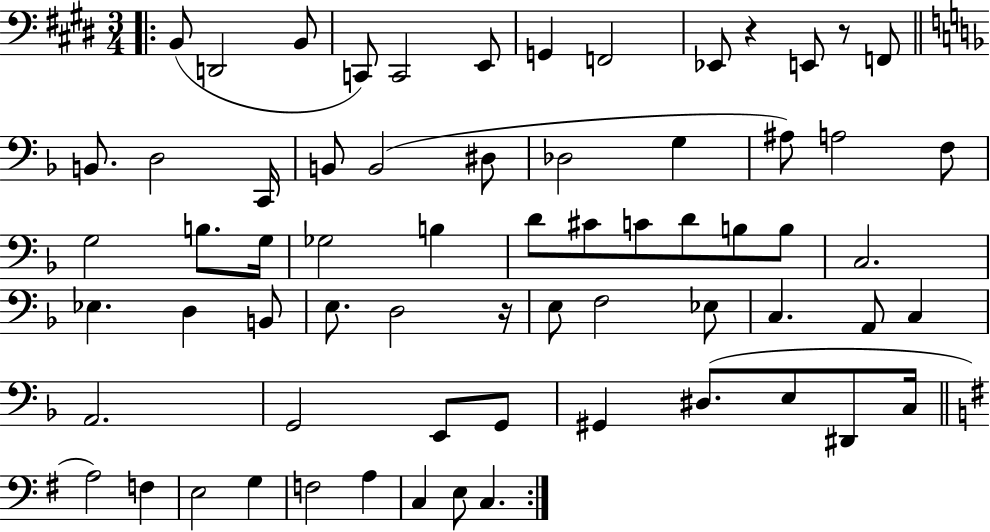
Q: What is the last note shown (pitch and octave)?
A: C3